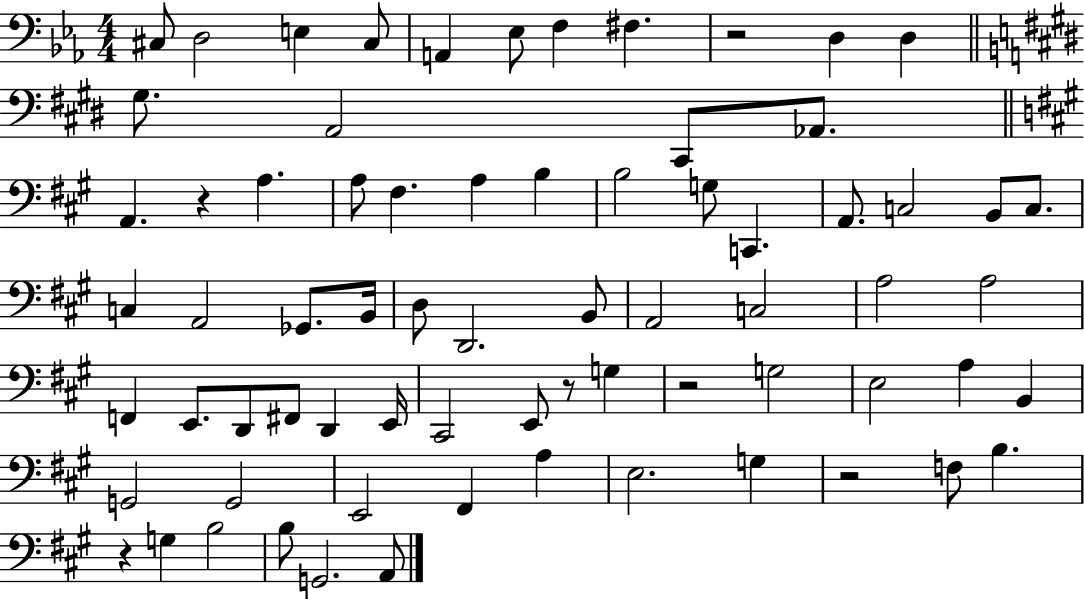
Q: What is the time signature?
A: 4/4